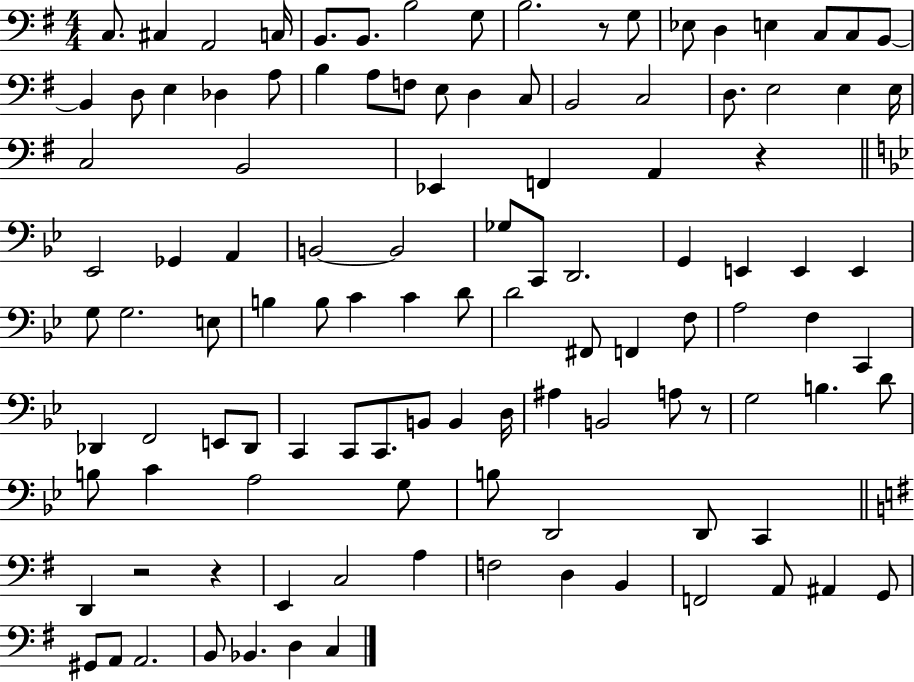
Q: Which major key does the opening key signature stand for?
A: G major